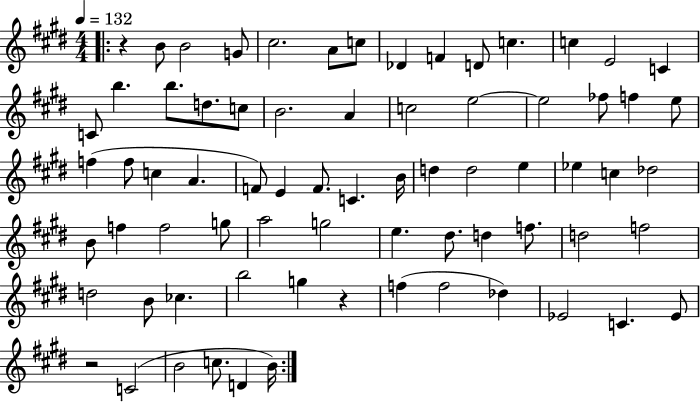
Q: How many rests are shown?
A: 3